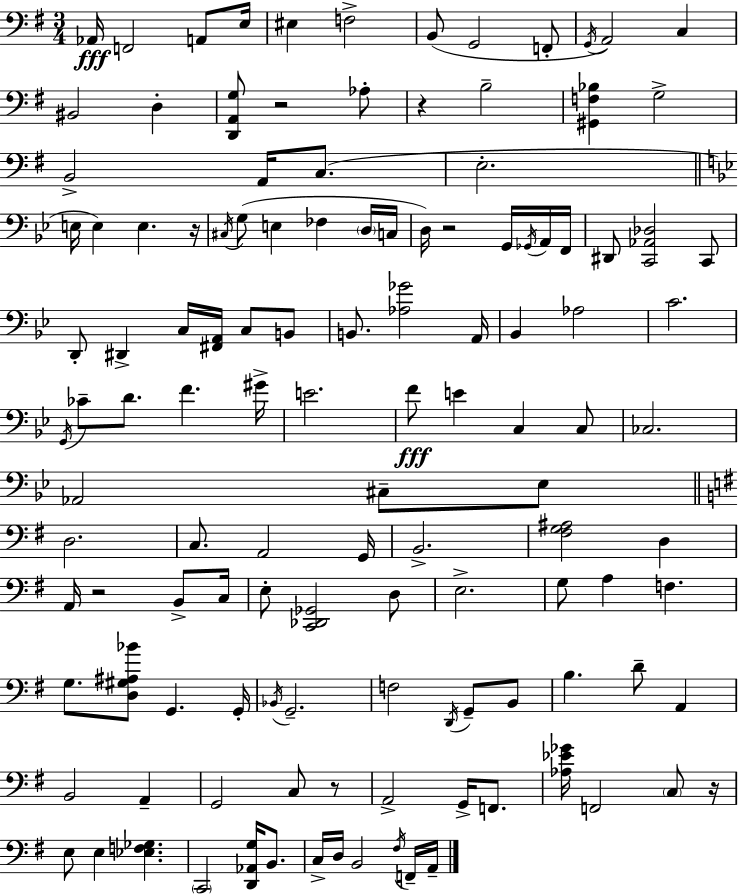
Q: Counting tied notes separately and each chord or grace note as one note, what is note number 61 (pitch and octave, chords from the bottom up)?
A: C3